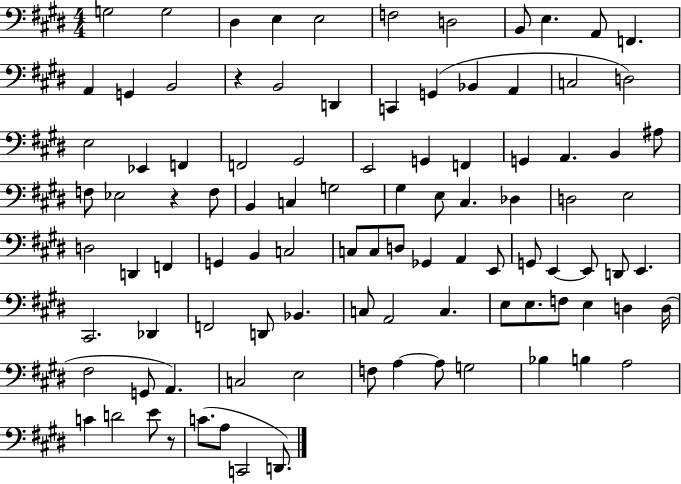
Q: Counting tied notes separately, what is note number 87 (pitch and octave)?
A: Bb3